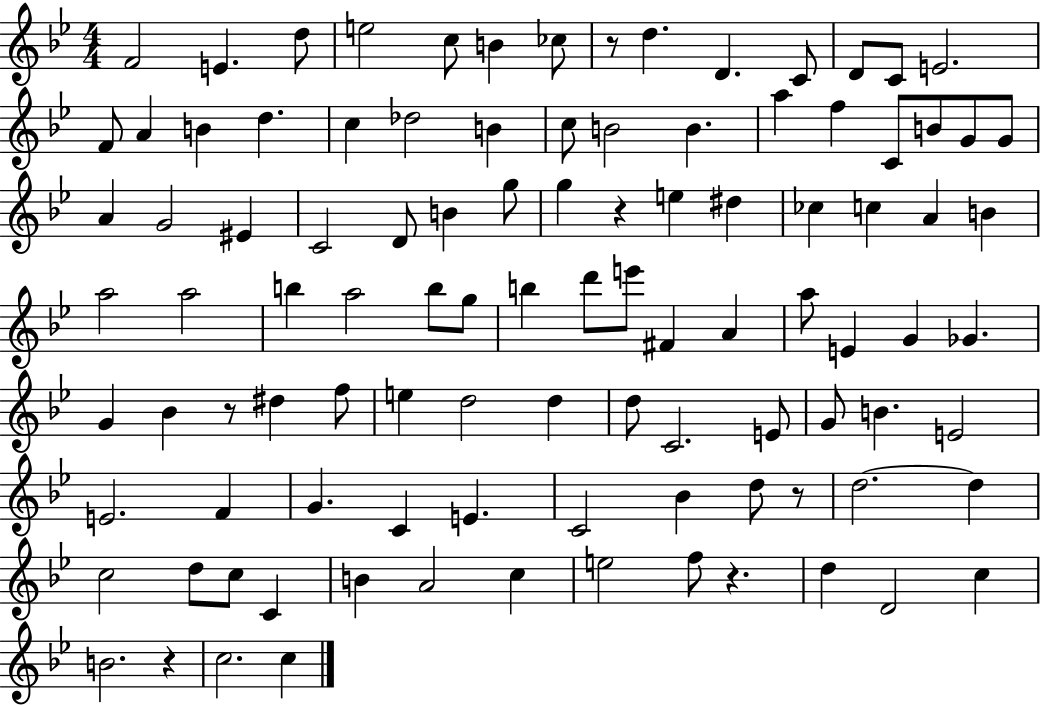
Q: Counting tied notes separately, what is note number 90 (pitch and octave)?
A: F5